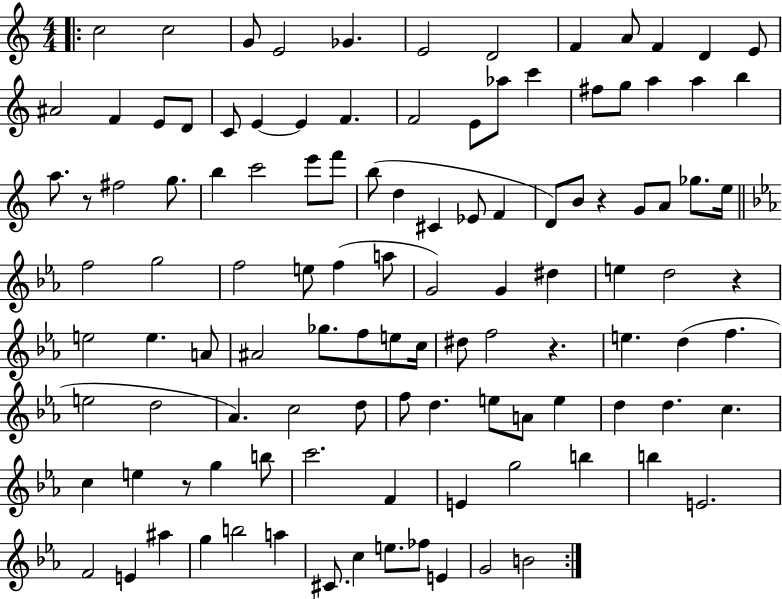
{
  \clef treble
  \numericTimeSignature
  \time 4/4
  \key c \major
  \repeat volta 2 { \bar ".|:" c''2 c''2 | g'8 e'2 ges'4. | e'2 d'2 | f'4 a'8 f'4 d'4 e'8 | \break ais'2 f'4 e'8 d'8 | c'8 e'4~ e'4 f'4. | f'2 e'8 aes''8 c'''4 | fis''8 g''8 a''4 a''4 b''4 | \break a''8. r8 fis''2 g''8. | b''4 c'''2 e'''8 f'''8 | b''8( d''4 cis'4 ees'8 f'4 | d'8) b'8 r4 g'8 a'8 ges''8. e''16 | \break \bar "||" \break \key ees \major f''2 g''2 | f''2 e''8 f''4( a''8 | g'2) g'4 dis''4 | e''4 d''2 r4 | \break e''2 e''4. a'8 | ais'2 ges''8. f''8 e''8 c''16 | dis''8 f''2 r4. | e''4. d''4( f''4. | \break e''2 d''2 | aes'4.) c''2 d''8 | f''8 d''4. e''8 a'8 e''4 | d''4 d''4. c''4. | \break c''4 e''4 r8 g''4 b''8 | c'''2. f'4 | e'4 g''2 b''4 | b''4 e'2. | \break f'2 e'4 ais''4 | g''4 b''2 a''4 | cis'8. c''4 e''8. fes''8 e'4 | g'2 b'2 | \break }
}